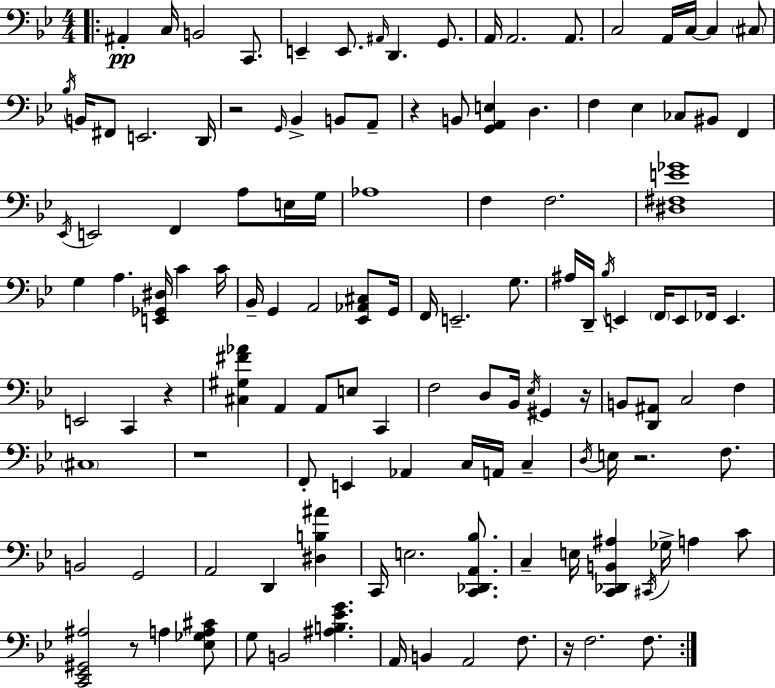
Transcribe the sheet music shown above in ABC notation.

X:1
T:
M:4/4
L:1/8
K:Bb clef=bass
|: !pp!.^A,,2 C,/2 =B,,4 C,,3/2 | !tenuto!=E,,2 =E,,3/2 {^A,,/2} D,,3 G,,3/2 | A,,/2 A,,6 A,,3/2 | C,4 A,,/2 C,/2- C,2 ^C, |
{/B,/2} =B,,/2 ^F,, =E,,6 D,,/2 | z4 {G,,/2} !accent!B,,2 =B,, !tenuto!A,, | z2 =B,, [G,,A,,=E,]2 D,3 | F,2 E,2 _C, ^B,, F,,2 |
{/E,,/2} =E,,4 F,,2 A, =E,/2 G,/2 | _A,8 | F,2 F,6 | [^D,^F,=E_G]8 |
G,2 A,3 [=E,,_G,,^D,]/2 C2 C/2 | !tenuto!B,,/2 G,,2 A,,4 [E,,_A,,^C,] G,,/2 | F,,/2 !tenuto!=E,,6 G,3/2 | ^A,/2 !tenuto!D,,/2 {/B,/2} =E,,2 F,,/2 =E,, _F,,/2 =E,,3 |
=E,,4 C,,2 z2 | [^C,^G,^F_A]2 =A,,2 =A,, =E, =C,,2 | F,4 D, B,,/2 {/E,/2} ^G,,2 z/2 | =B,, [D,,^A,,] C,4 F,2 |
^C,8 | z8 | .F,, =E,,2 _A,,2 C,/2 =A,,/2 !tenuto!C,2 | {/D,/2} =E,/2 z6 F,3/2 |
=B,,4 G,,4 | A,,4 D,,2 [^D,=B,^A]2 | C,,/2 =E,6 [C,,_D,,A,,B,]3/2 | !tenuto!C,2 =E,/2 [C,,_D,,=B,,^A,]2 {/^C,,/2} !accent!_G,/2 =A,2 =C |
[C,,E,,^G,,^A,]4 z =A,2 [E,_G,=A,^C] | G, =B,,4 [^A,=B,EG]3 | A,,/2 =B,,2 A,,4 F,3/2 | z/2 F,6 F,3/2 :|